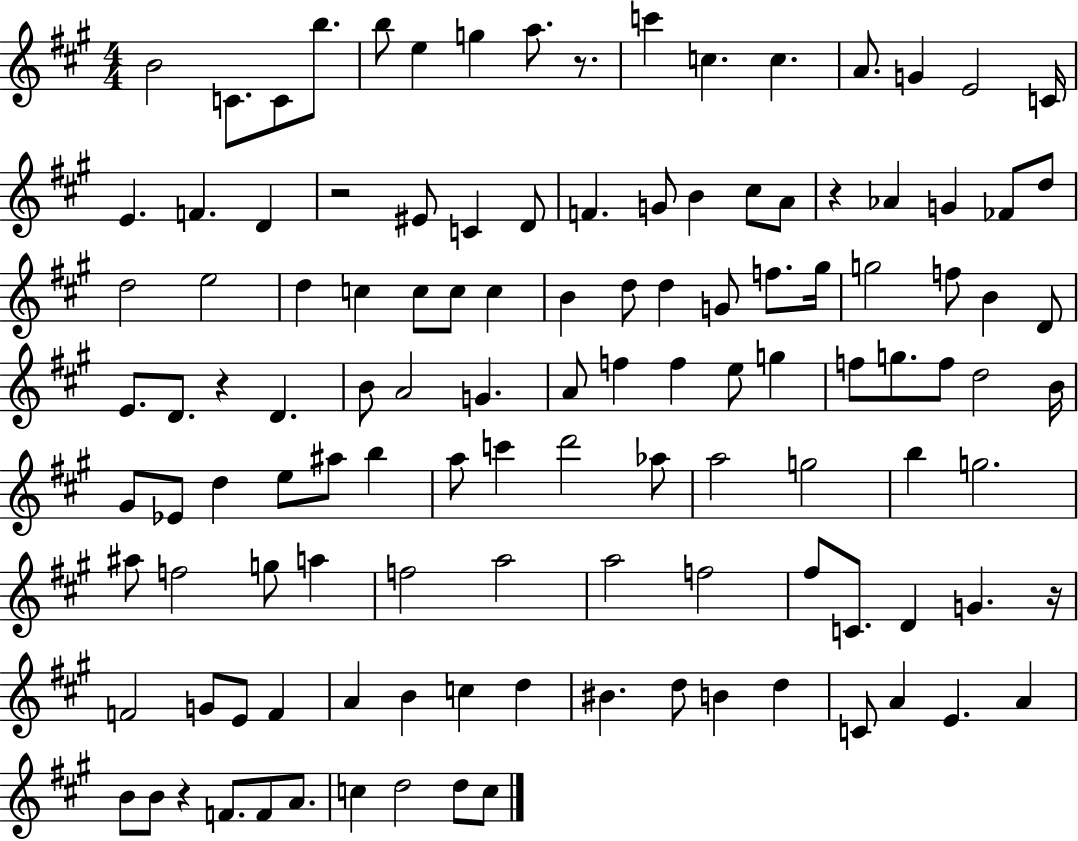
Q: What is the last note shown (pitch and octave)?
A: C5